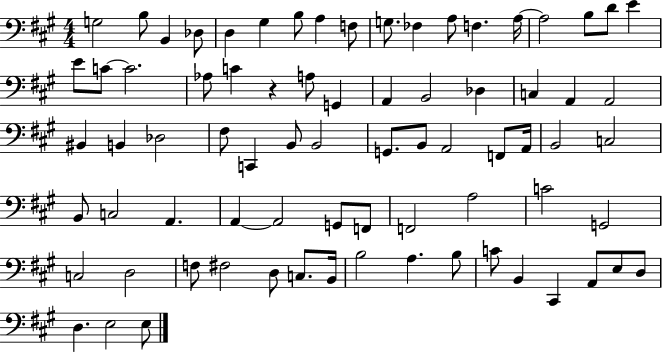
{
  \clef bass
  \numericTimeSignature
  \time 4/4
  \key a \major
  g2 b8 b,4 des8 | d4 gis4 b8 a4 f8 | g8. fes4 a8 f4. a16~ | a2 b8 d'8 e'4 | \break e'8 c'8~ c'2. | aes8 c'4 r4 a8 g,4 | a,4 b,2 des4 | c4 a,4 a,2 | \break bis,4 b,4 des2 | fis8 c,4 b,8 b,2 | g,8. b,8 a,2 f,8 a,16 | b,2 c2 | \break b,8 c2 a,4. | a,4~ a,2 g,8 f,8 | f,2 a2 | c'2 g,2 | \break c2 d2 | f8 fis2 d8 c8. b,16 | b2 a4. b8 | c'8 b,4 cis,4 a,8 e8 d8 | \break d4. e2 e8 | \bar "|."
}